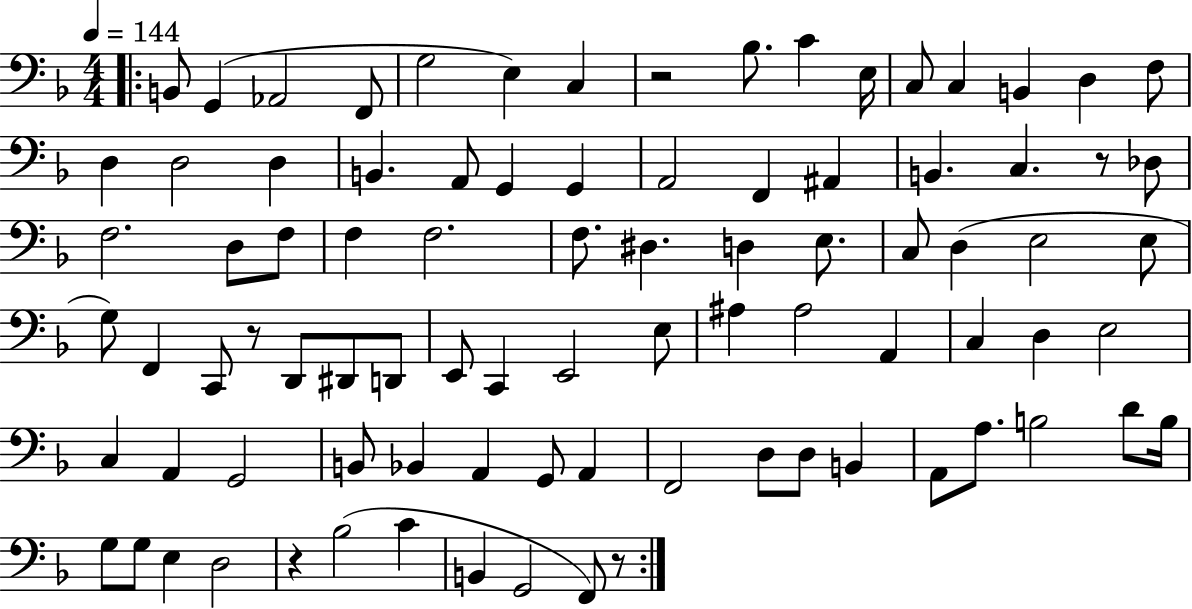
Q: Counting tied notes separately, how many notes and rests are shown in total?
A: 88